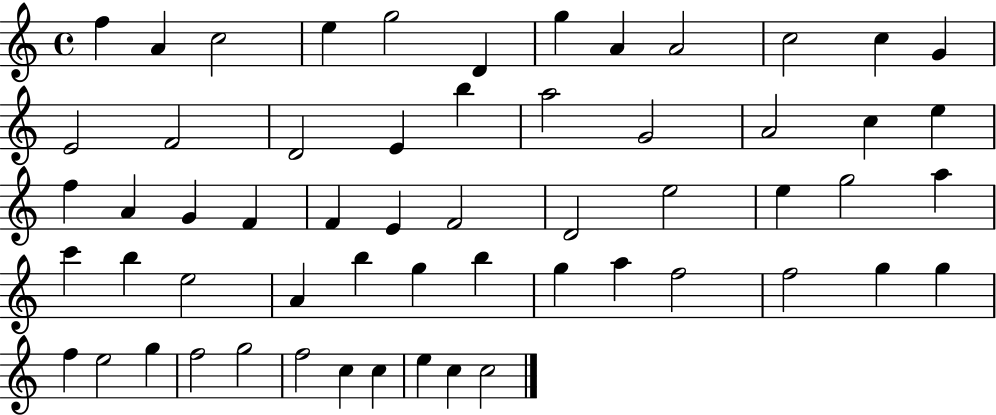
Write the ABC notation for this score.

X:1
T:
M:C
L:1/8
K:C
f2 A2 c4 | e2 g4 D2 | g2 A2 A4 | c4 c2 G2 |
E4 F4 | D4 E2 b2 | a4 G4 | A4 c2 e2 |
f2 A2 G2 F2 | F2 E2 F4 | D4 e4 | e2 g4 a2 |
c'2 b2 e4 | A2 b2 g2 b2 | g2 a2 f4 | f4 g2 g2 |
f2 e4 g2 | f4 g4 | f4 c2 c2 | e2 c2 c4 |]